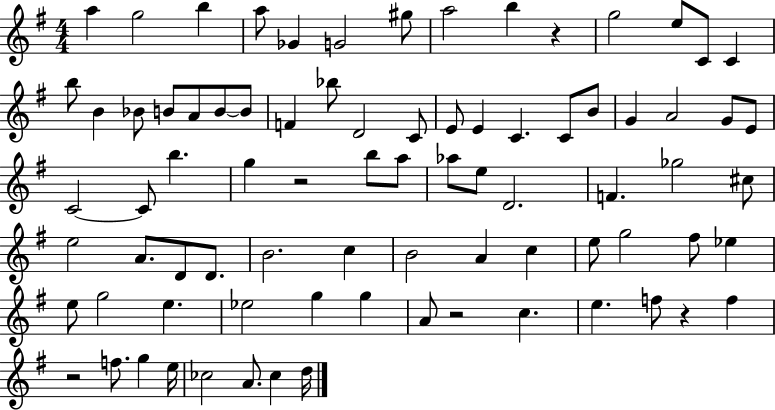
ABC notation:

X:1
T:
M:4/4
L:1/8
K:G
a2 g4 b2 | a _G2 =G4 ^g | a4 b2 z2 | g4 e C C2 |
b B2 _B =B A =B- =B | =F2 _b D4 C | E E2 C3 C B | G2 A4 G E |
C4- C b3 | g2 z4 b a | _a e D6 | =F3 _g4 ^c |
e4 A3/2 D D3/2 | B6 c2 | B4 A2 c2 | e g4 f _e2 |
e g4 e3 | _e4 g2 g2 | A z4 c3 | e3 =f z2 =f2 |
z4 =f3/2 g2 e/2 | _c4 A3/2 _c2 d/2 |]